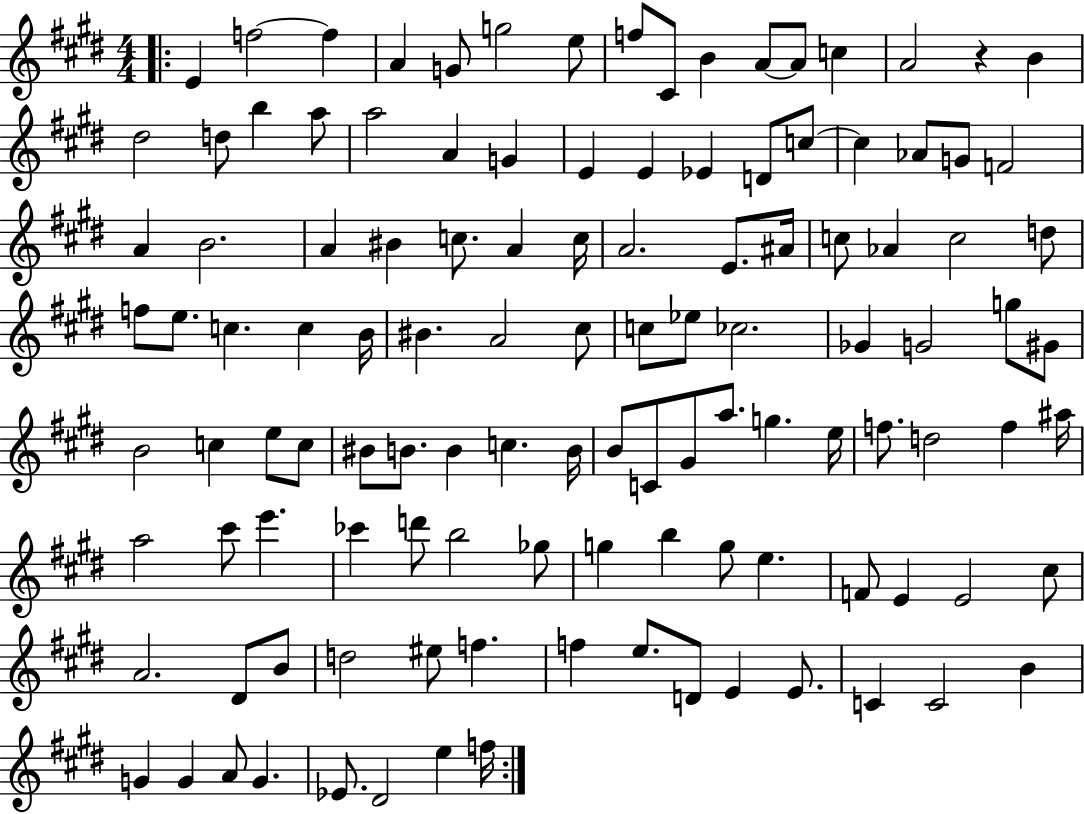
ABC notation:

X:1
T:
M:4/4
L:1/8
K:E
|: E2 =f4- =f2 | A2 =G =g4 e | =f C B2 A- A =c2 | A4 z2 B2 |
d4 =d b2 a | a4 A2 =G2 | E2 E2 _E2 =D =c- | =c2 _A =G =F4 |
A2 B6 | A2 ^B2 =c3/2 A2 =c/2 | A6 E3/2 ^A/2 | =c _A2 =c4 =d |
=f e3/2 =c3 =c2 B/2 | ^B3 A4 c | =c _e _c6 | _G2 =G4 =g ^G |
B4 =c2 e =c | ^B =B3/2 =B2 =c3 =B/2 | B =C G a3/2 =g3 e/2 | =f3/2 =d4 =f2 ^a/2 |
a4 c' e'3 | _c'2 =d' b4 _g | =g2 b2 =g e3 | =F E2 E4 c |
A6 D B | =d4 ^e =f3 | =f2 e3/2 =D E2 E3/2 | =C2 =C4 B2 |
=G2 =G2 A =G3 | _E3/2 D4 =e2 =f/2 :|